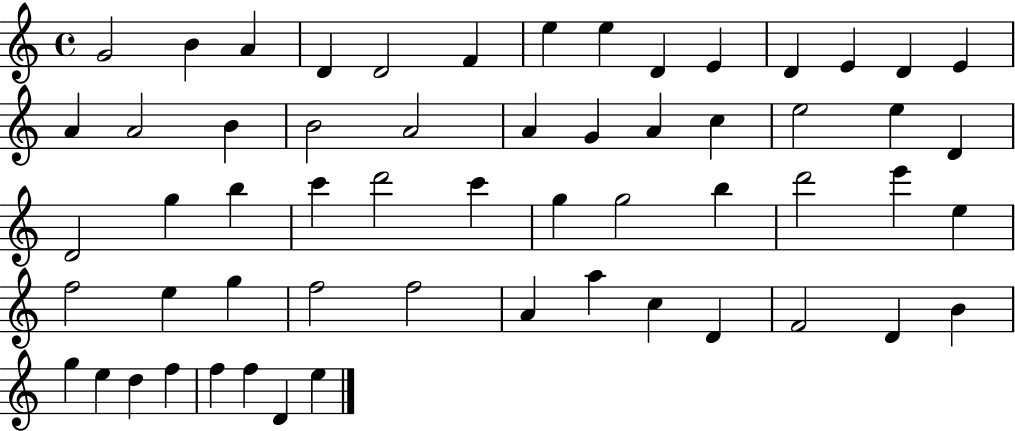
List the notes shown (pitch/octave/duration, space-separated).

G4/h B4/q A4/q D4/q D4/h F4/q E5/q E5/q D4/q E4/q D4/q E4/q D4/q E4/q A4/q A4/h B4/q B4/h A4/h A4/q G4/q A4/q C5/q E5/h E5/q D4/q D4/h G5/q B5/q C6/q D6/h C6/q G5/q G5/h B5/q D6/h E6/q E5/q F5/h E5/q G5/q F5/h F5/h A4/q A5/q C5/q D4/q F4/h D4/q B4/q G5/q E5/q D5/q F5/q F5/q F5/q D4/q E5/q